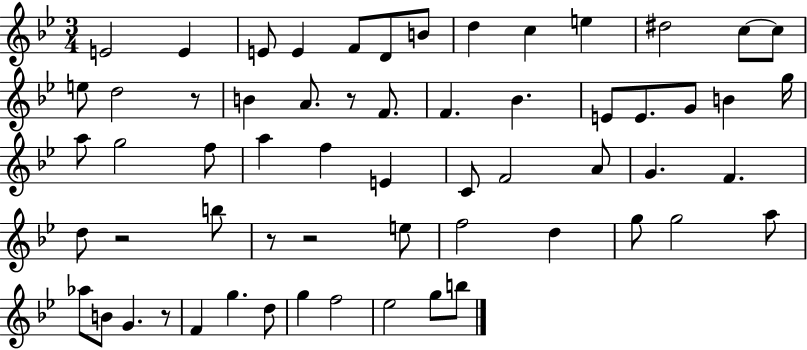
E4/h E4/q E4/e E4/q F4/e D4/e B4/e D5/q C5/q E5/q D#5/h C5/e C5/e E5/e D5/h R/e B4/q A4/e. R/e F4/e. F4/q. Bb4/q. E4/e E4/e. G4/e B4/q G5/s A5/e G5/h F5/e A5/q F5/q E4/q C4/e F4/h A4/e G4/q. F4/q. D5/e R/h B5/e R/e R/h E5/e F5/h D5/q G5/e G5/h A5/e Ab5/e B4/e G4/q. R/e F4/q G5/q. D5/e G5/q F5/h Eb5/h G5/e B5/e